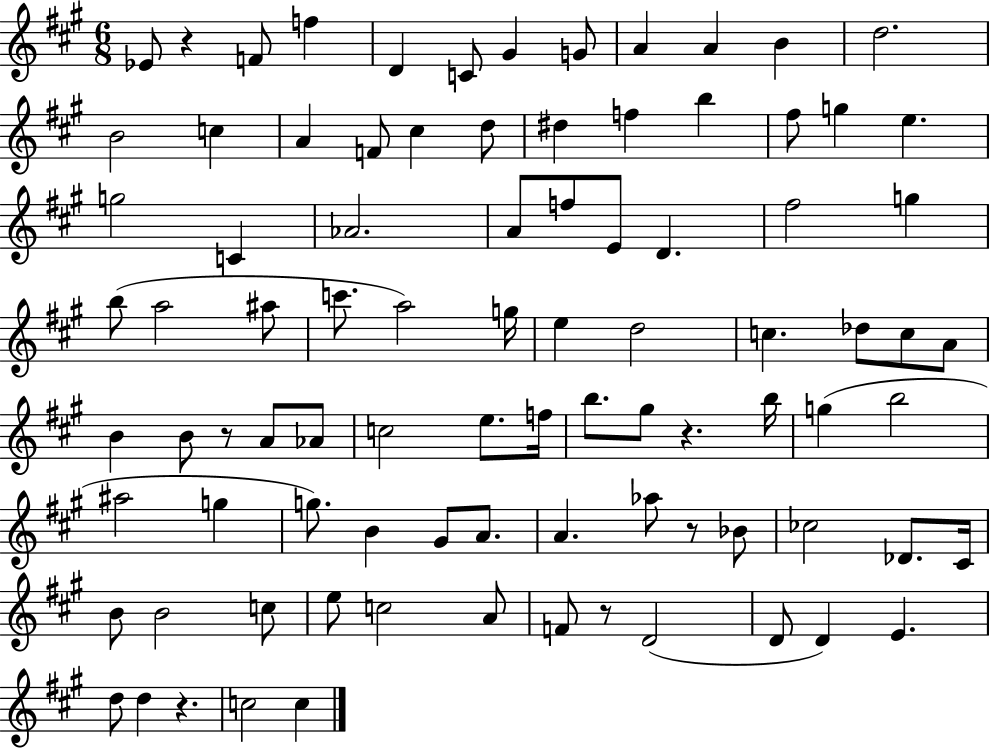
Eb4/e R/q F4/e F5/q D4/q C4/e G#4/q G4/e A4/q A4/q B4/q D5/h. B4/h C5/q A4/q F4/e C#5/q D5/e D#5/q F5/q B5/q F#5/e G5/q E5/q. G5/h C4/q Ab4/h. A4/e F5/e E4/e D4/q. F#5/h G5/q B5/e A5/h A#5/e C6/e. A5/h G5/s E5/q D5/h C5/q. Db5/e C5/e A4/e B4/q B4/e R/e A4/e Ab4/e C5/h E5/e. F5/s B5/e. G#5/e R/q. B5/s G5/q B5/h A#5/h G5/q G5/e. B4/q G#4/e A4/e. A4/q. Ab5/e R/e Bb4/e Cb5/h Db4/e. C#4/s B4/e B4/h C5/e E5/e C5/h A4/e F4/e R/e D4/h D4/e D4/q E4/q. D5/e D5/q R/q. C5/h C5/q